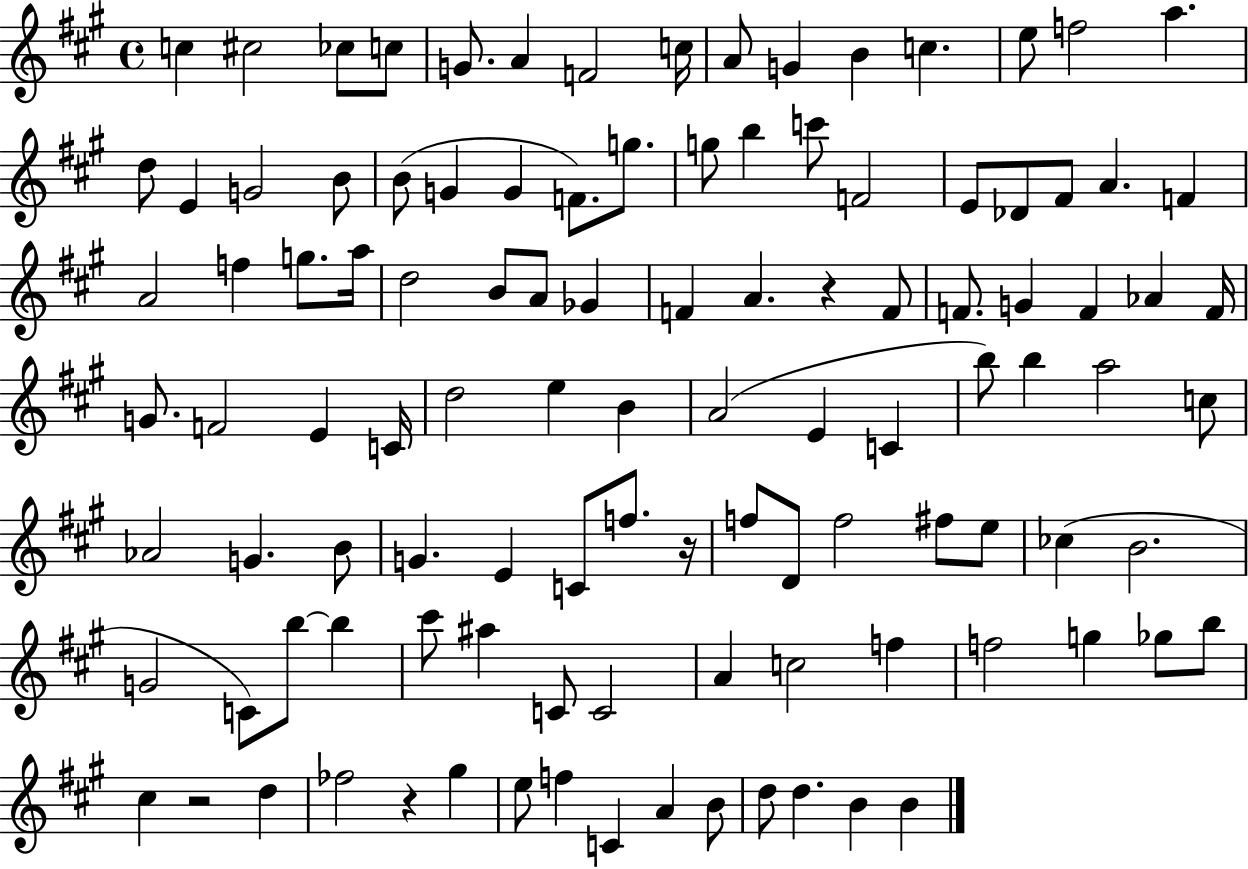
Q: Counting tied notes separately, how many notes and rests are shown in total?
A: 109